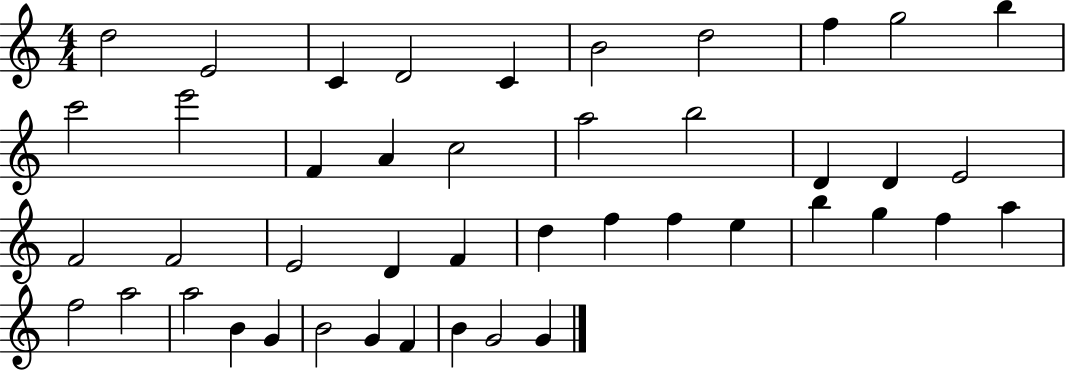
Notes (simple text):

D5/h E4/h C4/q D4/h C4/q B4/h D5/h F5/q G5/h B5/q C6/h E6/h F4/q A4/q C5/h A5/h B5/h D4/q D4/q E4/h F4/h F4/h E4/h D4/q F4/q D5/q F5/q F5/q E5/q B5/q G5/q F5/q A5/q F5/h A5/h A5/h B4/q G4/q B4/h G4/q F4/q B4/q G4/h G4/q